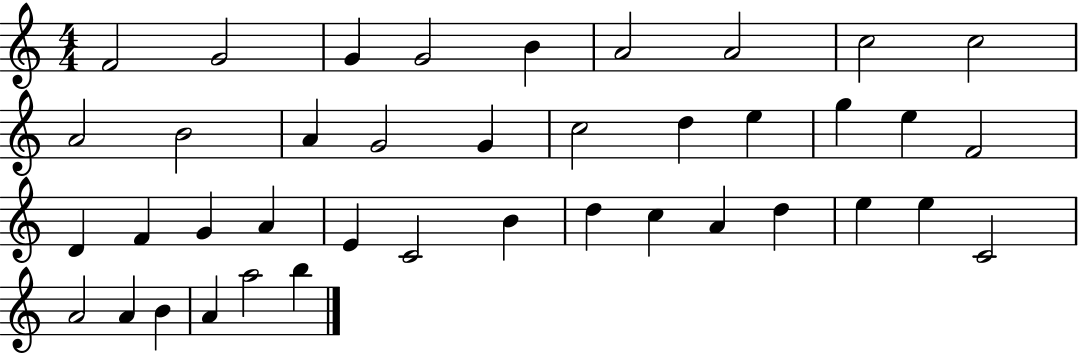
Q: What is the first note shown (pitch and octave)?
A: F4